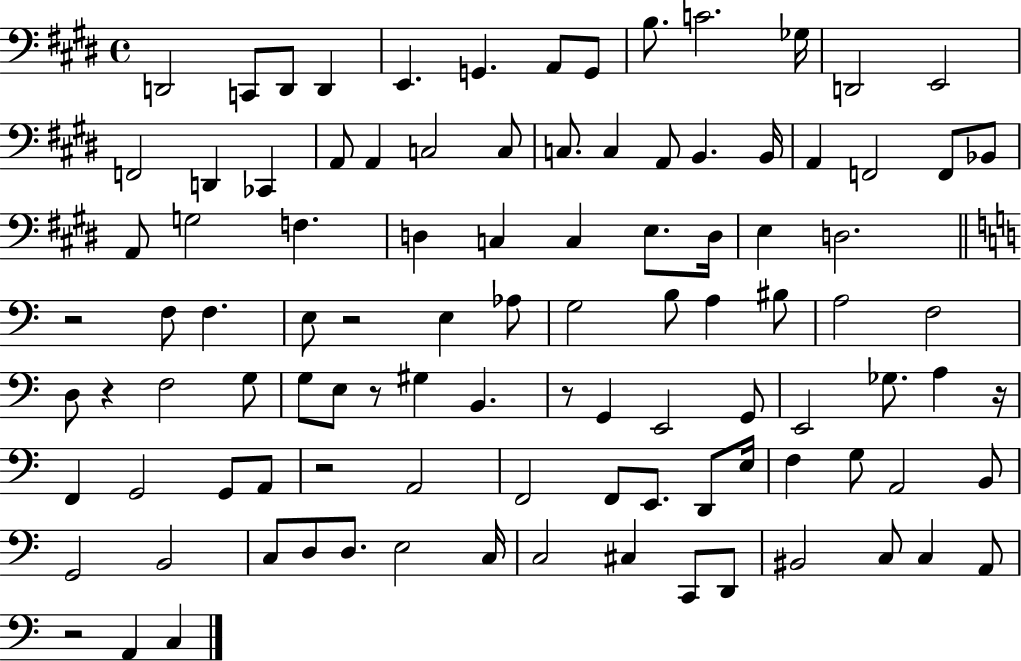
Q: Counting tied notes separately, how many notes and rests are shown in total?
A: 102